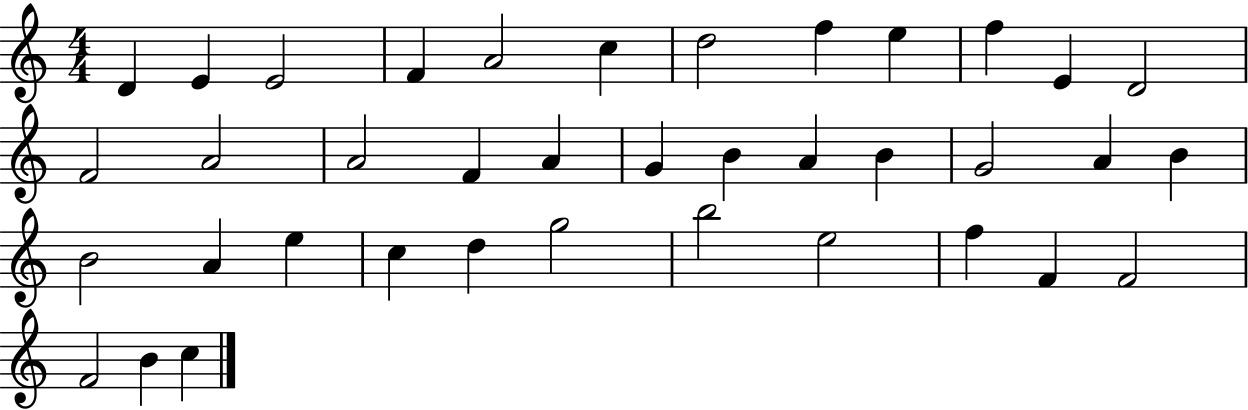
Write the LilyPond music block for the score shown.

{
  \clef treble
  \numericTimeSignature
  \time 4/4
  \key c \major
  d'4 e'4 e'2 | f'4 a'2 c''4 | d''2 f''4 e''4 | f''4 e'4 d'2 | \break f'2 a'2 | a'2 f'4 a'4 | g'4 b'4 a'4 b'4 | g'2 a'4 b'4 | \break b'2 a'4 e''4 | c''4 d''4 g''2 | b''2 e''2 | f''4 f'4 f'2 | \break f'2 b'4 c''4 | \bar "|."
}